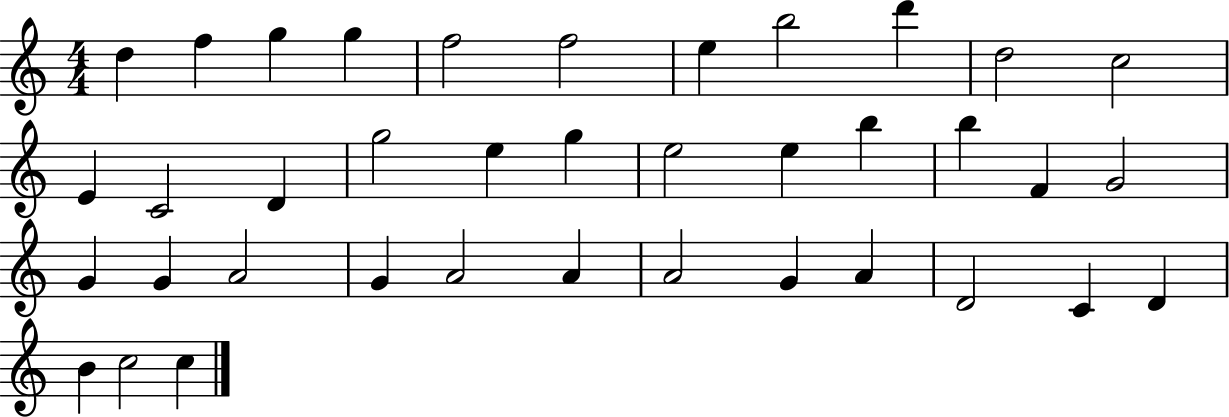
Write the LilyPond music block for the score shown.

{
  \clef treble
  \numericTimeSignature
  \time 4/4
  \key c \major
  d''4 f''4 g''4 g''4 | f''2 f''2 | e''4 b''2 d'''4 | d''2 c''2 | \break e'4 c'2 d'4 | g''2 e''4 g''4 | e''2 e''4 b''4 | b''4 f'4 g'2 | \break g'4 g'4 a'2 | g'4 a'2 a'4 | a'2 g'4 a'4 | d'2 c'4 d'4 | \break b'4 c''2 c''4 | \bar "|."
}